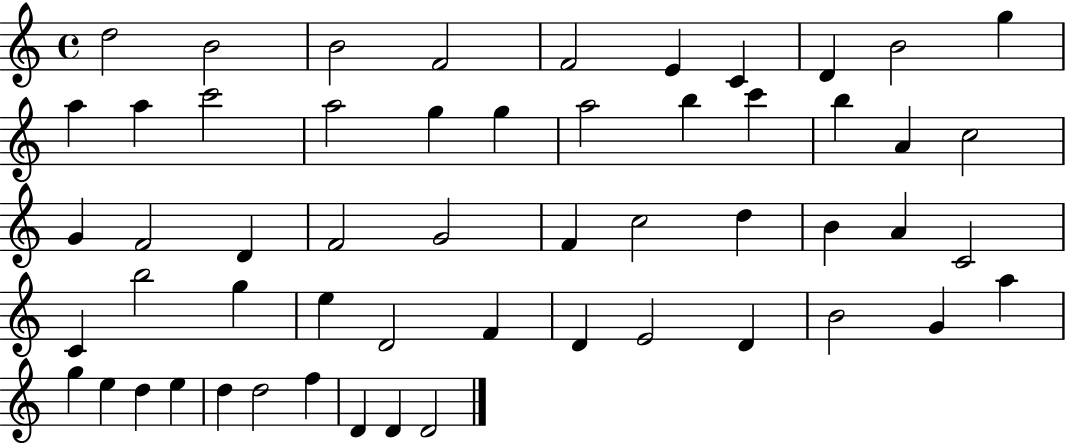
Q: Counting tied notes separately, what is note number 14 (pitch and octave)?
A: A5